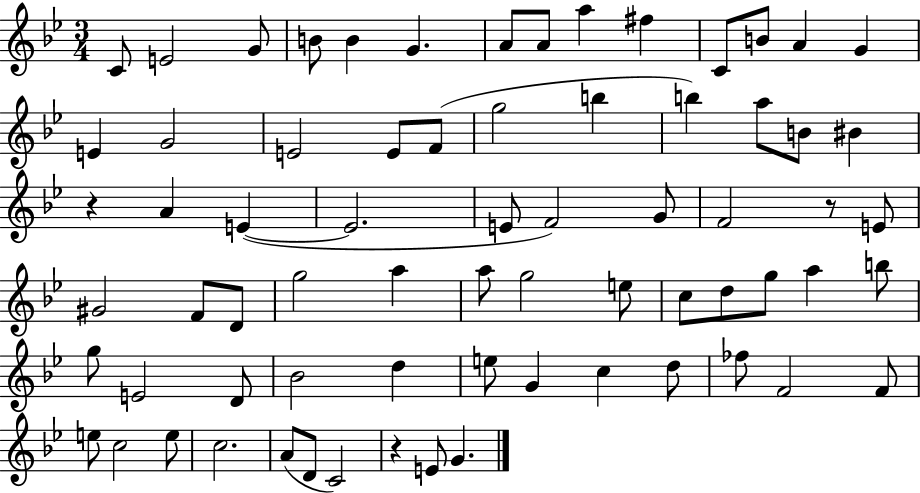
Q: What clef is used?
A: treble